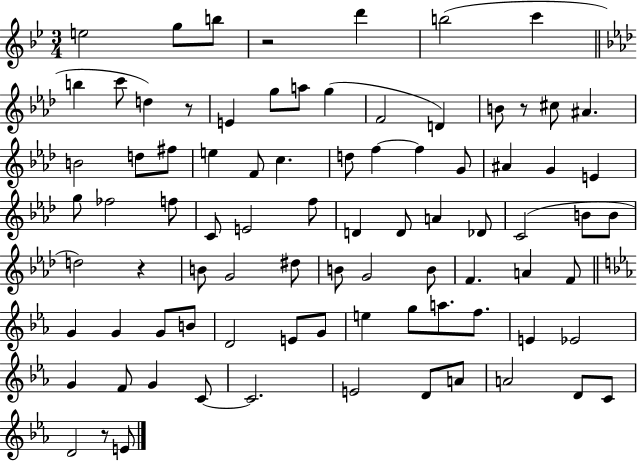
{
  \clef treble
  \numericTimeSignature
  \time 3/4
  \key bes \major
  e''2 g''8 b''8 | r2 d'''4 | b''2( c'''4 | \bar "||" \break \key aes \major b''4 c'''8 d''4) r8 | e'4 g''8 a''8 g''4( | f'2 d'4) | b'8 r8 cis''8 ais'4. | \break b'2 d''8 fis''8 | e''4 f'8 c''4. | d''8 f''4~ f''4 g'8 | ais'4 g'4 e'4 | \break g''8 fes''2 f''8 | c'8 e'2 f''8 | d'4 d'8 a'4 des'8 | c'2( b'8 b'8 | \break d''2) r4 | b'8 g'2 dis''8 | b'8 g'2 b'8 | f'4. a'4 f'8 | \break \bar "||" \break \key ees \major g'4 g'4 g'8 b'8 | d'2 e'8 g'8 | e''4 g''8 a''8. f''8. | e'4 ees'2 | \break g'4 f'8 g'4 c'8~ | c'2. | e'2 d'8 a'8 | a'2 d'8 c'8 | \break d'2 r8 e'8 | \bar "|."
}